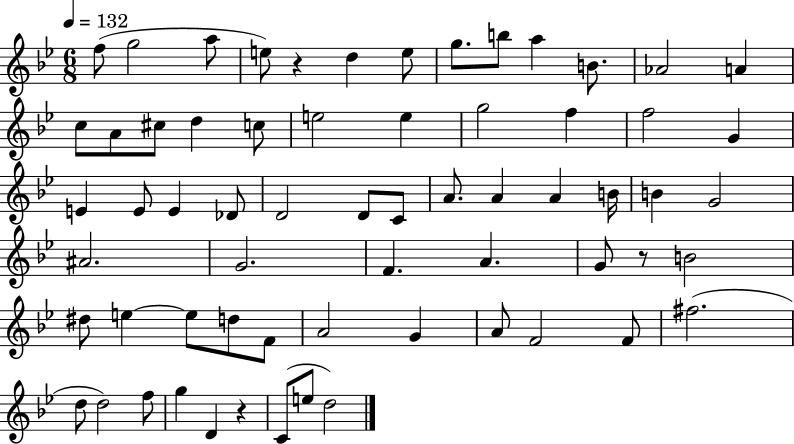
X:1
T:
M:6/8
L:1/8
Q:1/4=132
K:Bb
(f g4 a | =e) z2 d2 =e | g3/2 =b a2 =B3/2 | _A4 =A2 |
c A ^c d2 =c | =e4 =e2 | g4 f2 | f4 G2 |
=E2 =E =E2 _D | D4 D C | A3/2 A2 A2 =B/2 | =B2 G4 |
^A6 | G6 | F3 A3 | G z =B4 |
^d =e2- =e =d F | A4 G2 | A F4 F | (^f6 |
d d4) f | g2 D2 z2 | (C =e d4) |]